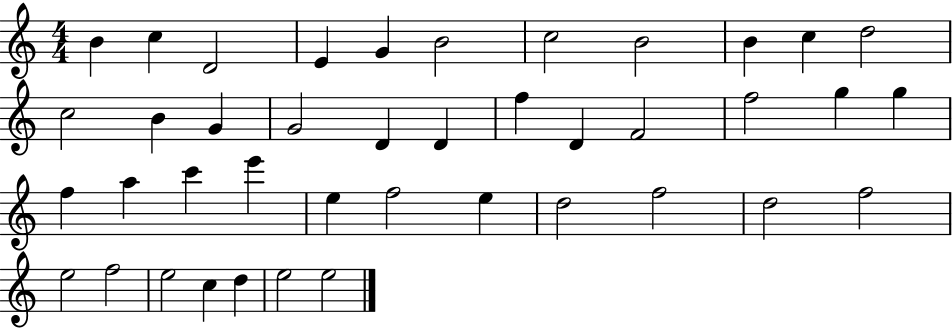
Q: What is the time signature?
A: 4/4